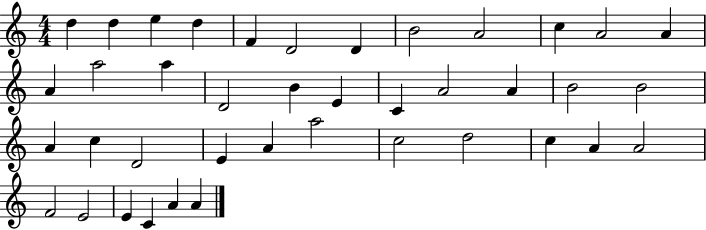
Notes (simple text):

D5/q D5/q E5/q D5/q F4/q D4/h D4/q B4/h A4/h C5/q A4/h A4/q A4/q A5/h A5/q D4/h B4/q E4/q C4/q A4/h A4/q B4/h B4/h A4/q C5/q D4/h E4/q A4/q A5/h C5/h D5/h C5/q A4/q A4/h F4/h E4/h E4/q C4/q A4/q A4/q